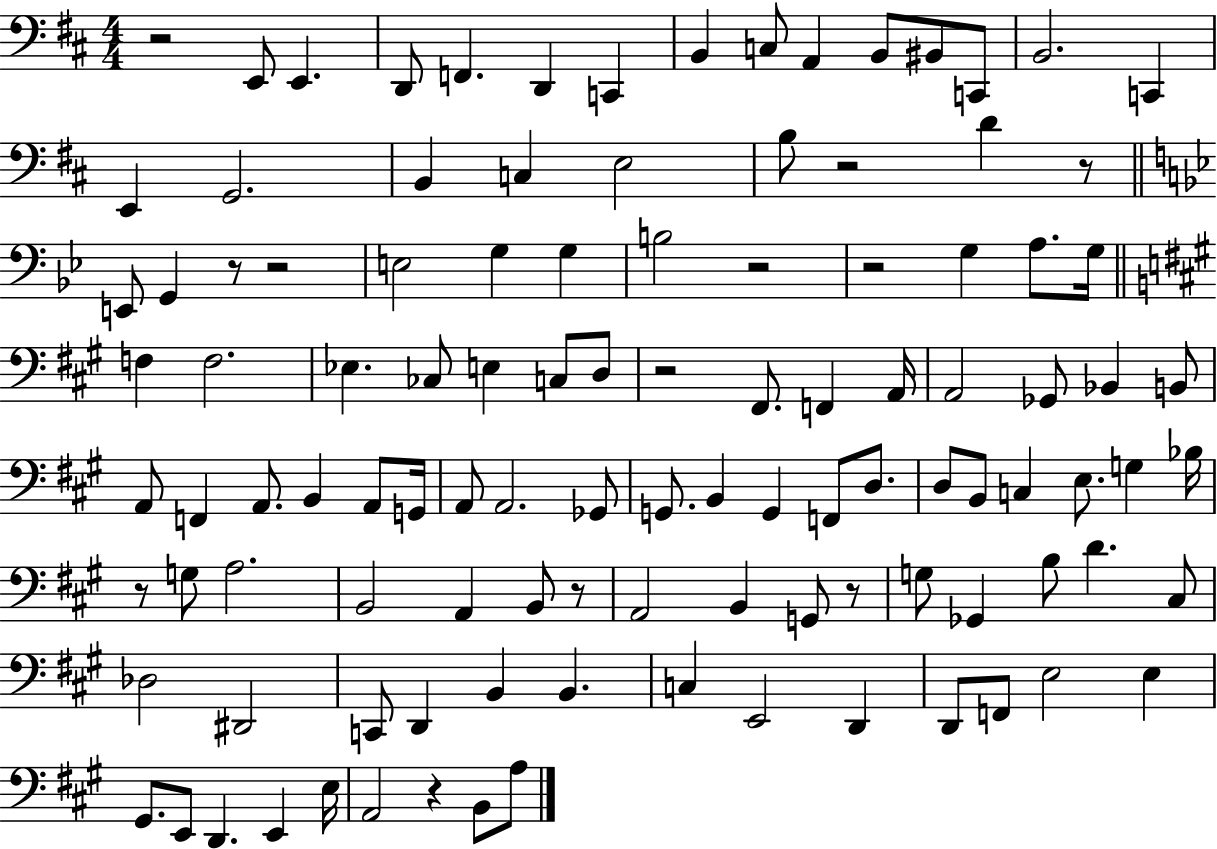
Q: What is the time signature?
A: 4/4